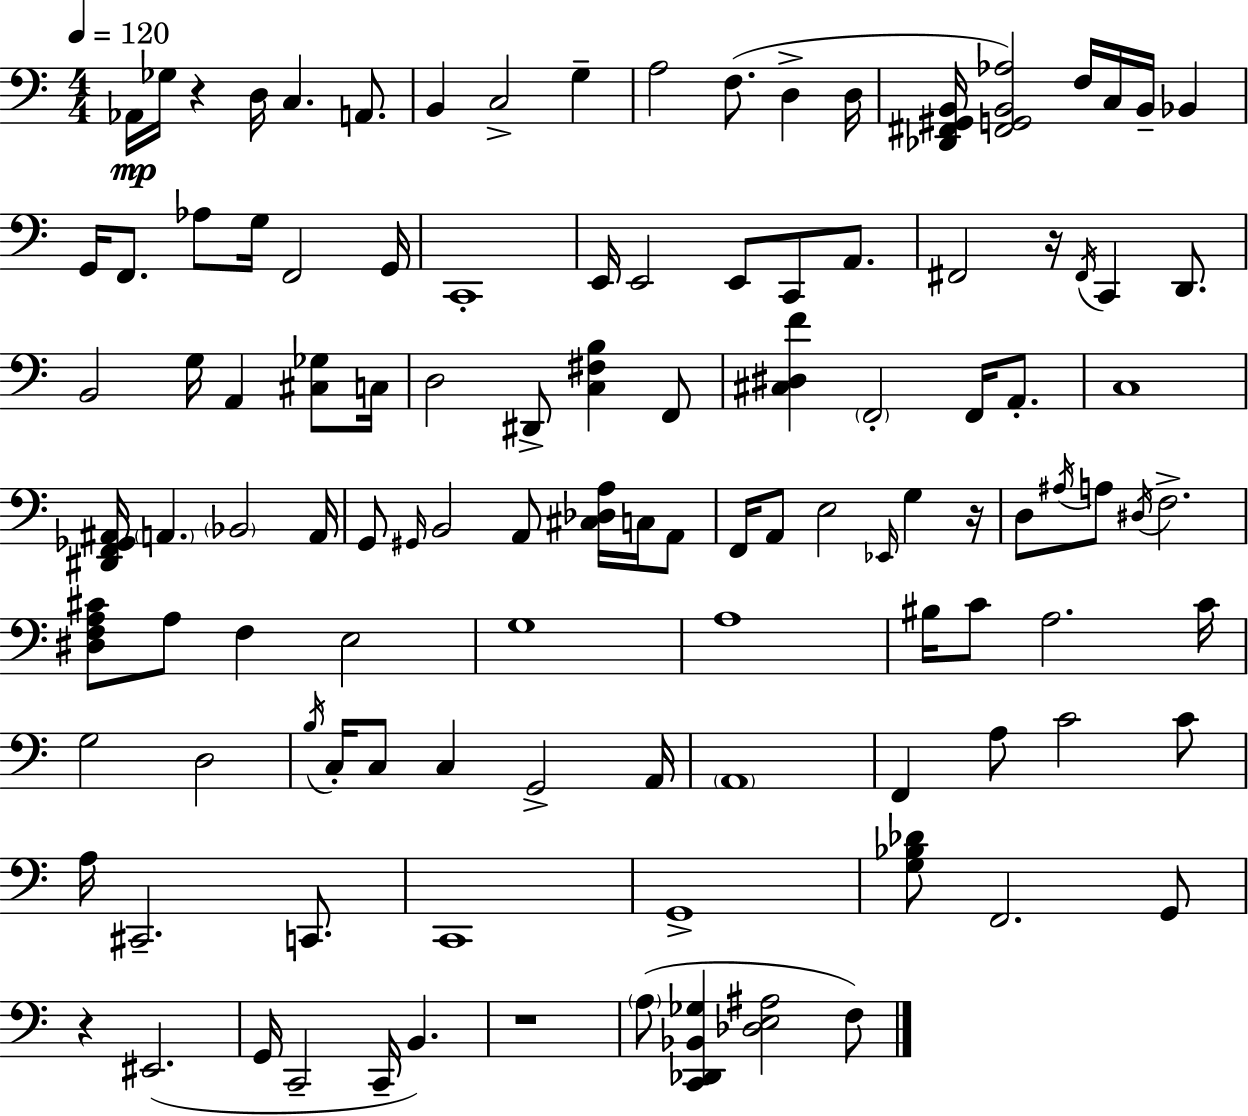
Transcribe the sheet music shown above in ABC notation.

X:1
T:
M:4/4
L:1/8
Q:1/4=120
K:Am clef=bass
!mp!_A,,/2 _G,/2 z2 D,/2 C,3 =A,,3/2 | B,,2 !accent!C,4 !tenuto!G,2 | A,4 (F,3/2 !accent!D,2 D,/2 | [_D,,^F,,^G,,B,,]/2 [^F,,=G,,B,,_A,]4) =F,/2 C,/2 !tenuto!B,,/2 _B,,2 |
G,,/2 F,,3/2 _A, G,/2 F,,4 G,,/2 | .C,,8 | E,,/2 E,,4 E,, C,, A,,3/2 | ^F,,4 z/2 {/^F,,/2} C,,2 D,,3/2 |
B,,4 G,/2 A,,2 [^C,_G,] =C,/2 | D,4 !accent!^D,, [C,^F,B,]2 =F,, | [^C,^D,F]2 .F,,4 F,,/2 .A,,3/2 | C,8 |
[^D,,F,,_G,,^A,,]/2 =A,,3 _B,,4 =A,,/2 | G,, {^G,,/2} B,,4 A,, [^C,_D,A,]/2 =C,/2 A,, | F,,/2 A,, E,4 {_E,,/2} G,2 z/2 | D, {/^A,/2} =A, {/^D,/2} !accent!F,6 |
[^D,F,A,^C] A, F,2 E,4 | G,8 | A,8 | ^B,/2 C A,6 C/2 |
G,4 D,4 | {/B,/2} .C,/2 C, C,2 !accent!G,,4 A,,/2 | A,,8 | F,,2 A, C4 C |
A,/2 !tenuto!^C,,6 =C,,3/2 | C,,8 | !accent!G,,8 | [G,_B,_D] F,,6 G,, |
z2 (^E,,6 | G,,/2 !tenuto!C,,4 !tenuto!C,,/2 B,,3) | z8 | (A, [C,,_D,,_B,,_G,]2 [_D,E,^A,]4 F,) |]